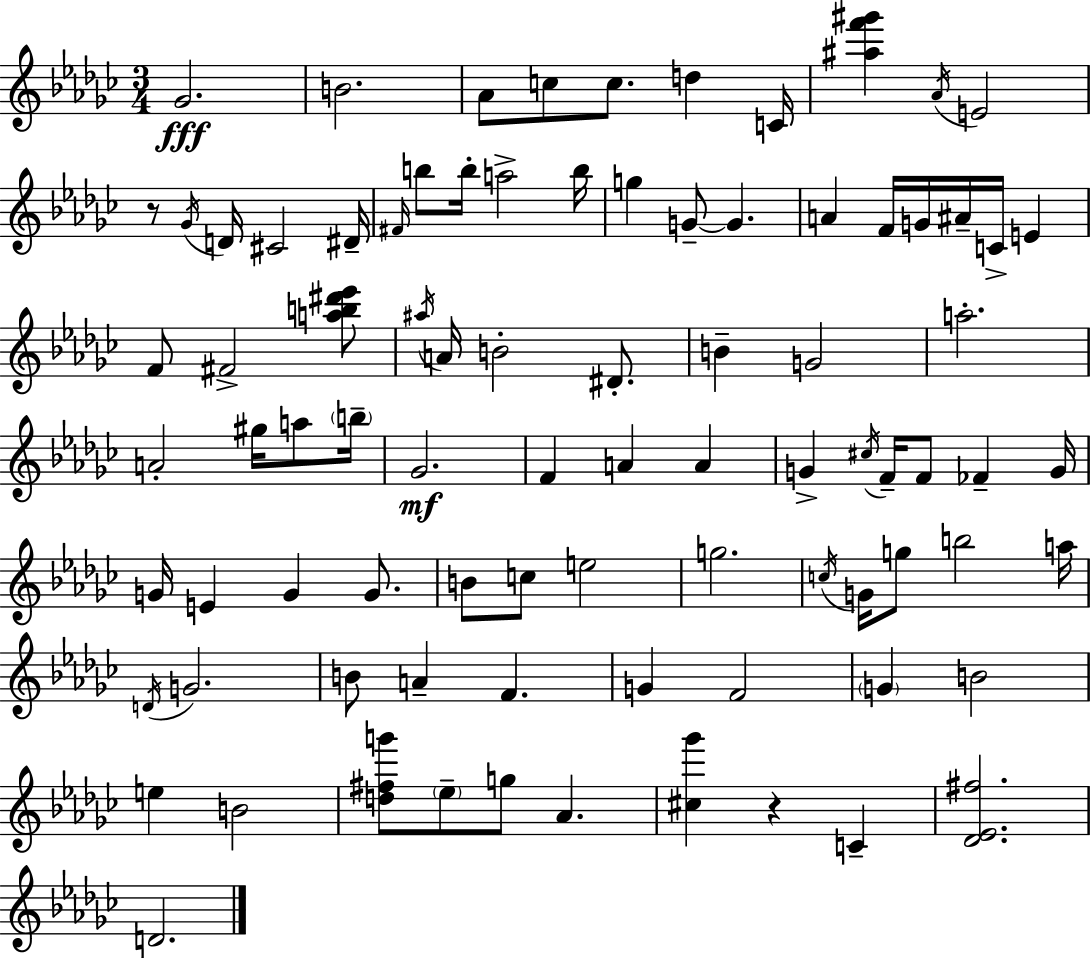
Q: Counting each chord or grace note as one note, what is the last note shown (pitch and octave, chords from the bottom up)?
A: D4